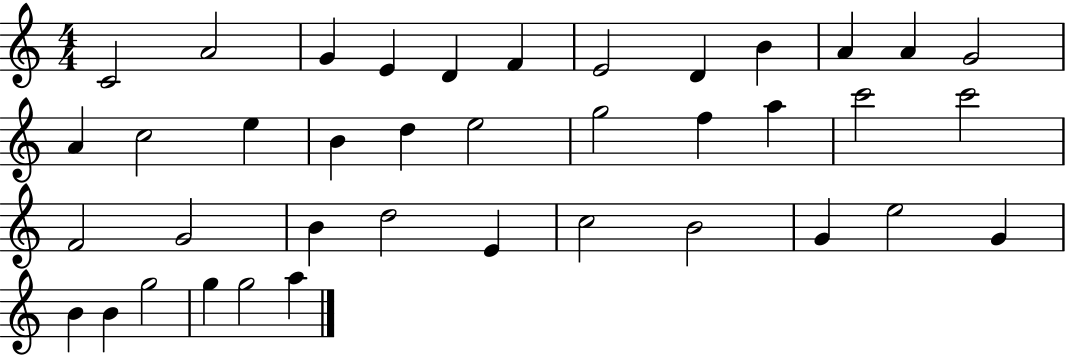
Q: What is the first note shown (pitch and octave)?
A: C4